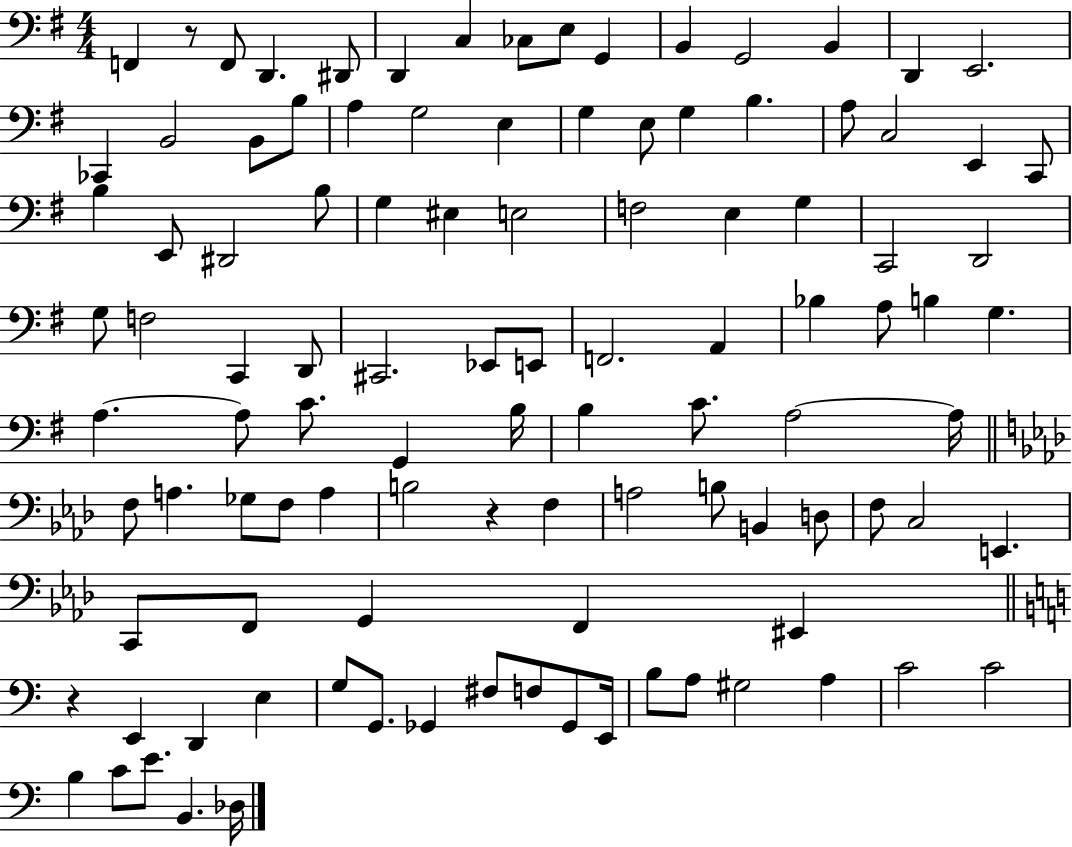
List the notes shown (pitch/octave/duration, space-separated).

F2/q R/e F2/e D2/q. D#2/e D2/q C3/q Cb3/e E3/e G2/q B2/q G2/h B2/q D2/q E2/h. Cb2/q B2/h B2/e B3/e A3/q G3/h E3/q G3/q E3/e G3/q B3/q. A3/e C3/h E2/q C2/e B3/q E2/e D#2/h B3/e G3/q E#3/q E3/h F3/h E3/q G3/q C2/h D2/h G3/e F3/h C2/q D2/e C#2/h. Eb2/e E2/e F2/h. A2/q Bb3/q A3/e B3/q G3/q. A3/q. A3/e C4/e. G2/q B3/s B3/q C4/e. A3/h A3/s F3/e A3/q. Gb3/e F3/e A3/q B3/h R/q F3/q A3/h B3/e B2/q D3/e F3/e C3/h E2/q. C2/e F2/e G2/q F2/q E#2/q R/q E2/q D2/q E3/q G3/e G2/e. Gb2/q F#3/e F3/e Gb2/e E2/s B3/e A3/e G#3/h A3/q C4/h C4/h B3/q C4/e E4/e. B2/q. Db3/s